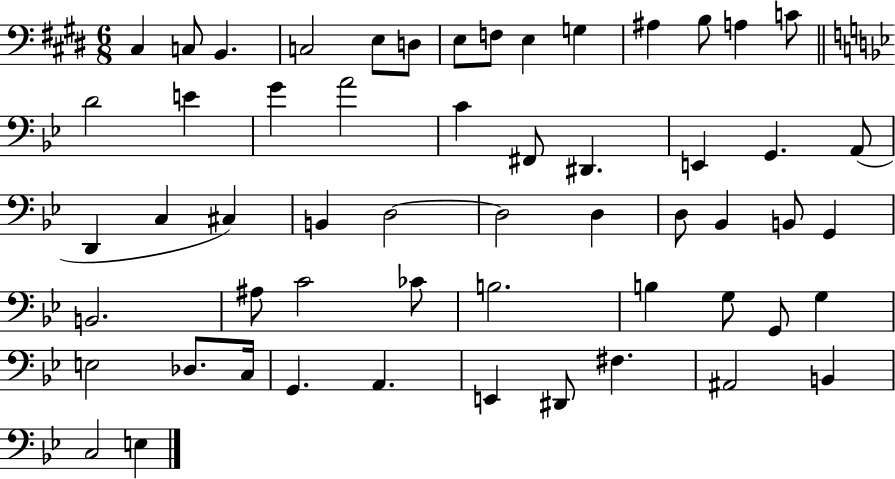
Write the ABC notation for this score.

X:1
T:
M:6/8
L:1/8
K:E clef=bass
C,2 =C, B,,3 | =C,4 E, =D, | E, =F, E,2 =G,2 | ^A,2 B, =A,2 =C ||
K:Gm clef=bass
D4 =E2 | G2 A4 | C2 ^F,, ^D,,3 | =E,,2 G,,3 (A,, |
D,,2 C,2 ^C,2) | =B,,2 D,4- | D,4 D,2 | D, B,,2 =B,, G,,2 |
=B,,6 | ^A, C4 _C | =B,6 | =B,2 G, G,, G,2 |
=E,4 _D,3/2 C,/2 | G,,3 A,,3 | =E,,2 ^D,, ^F,3 | ^A,,4 =B,,2 |
C,4 =E,2 |]